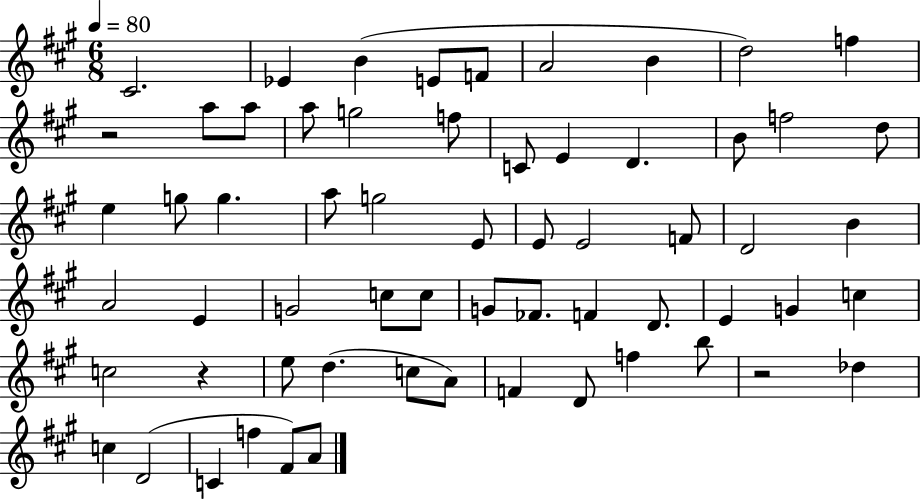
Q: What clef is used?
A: treble